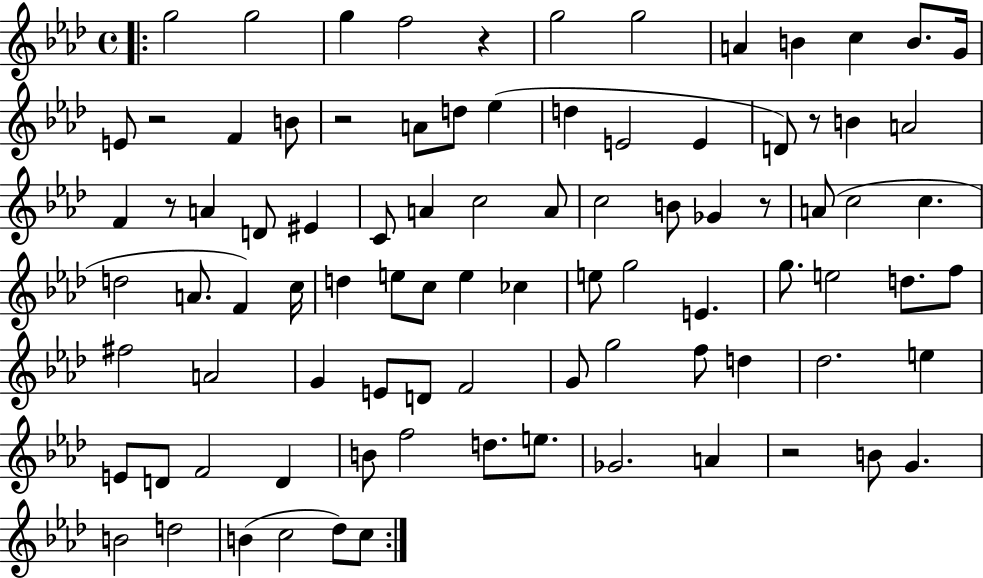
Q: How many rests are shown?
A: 7